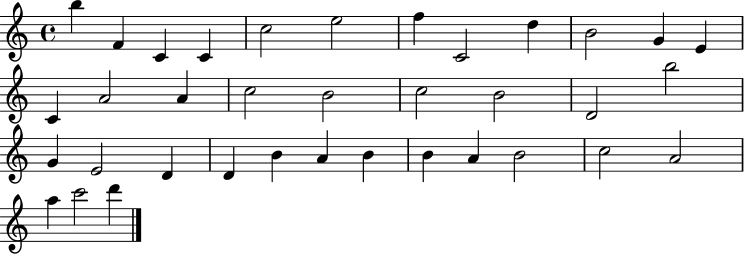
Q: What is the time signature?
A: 4/4